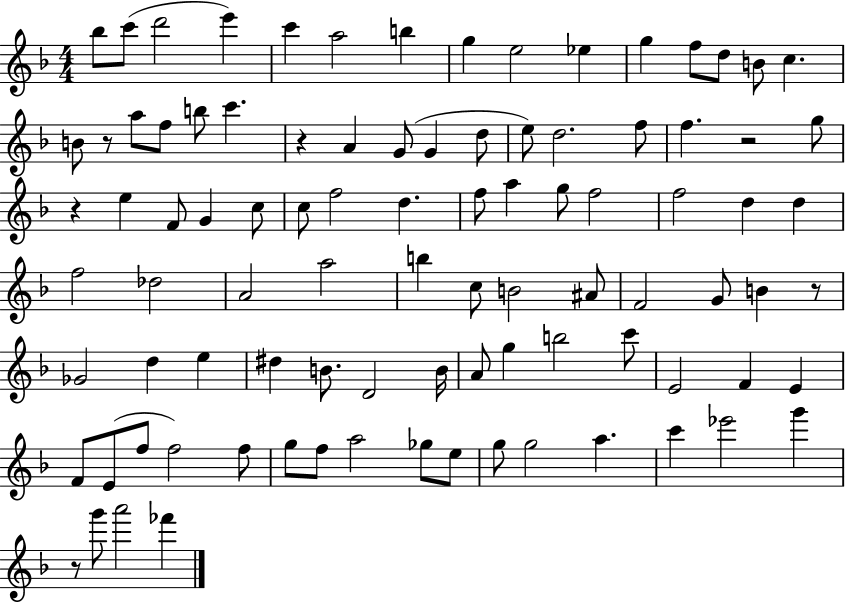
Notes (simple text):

Bb5/e C6/e D6/h E6/q C6/q A5/h B5/q G5/q E5/h Eb5/q G5/q F5/e D5/e B4/e C5/q. B4/e R/e A5/e F5/e B5/e C6/q. R/q A4/q G4/e G4/q D5/e E5/e D5/h. F5/e F5/q. R/h G5/e R/q E5/q F4/e G4/q C5/e C5/e F5/h D5/q. F5/e A5/q G5/e F5/h F5/h D5/q D5/q F5/h Db5/h A4/h A5/h B5/q C5/e B4/h A#4/e F4/h G4/e B4/q R/e Gb4/h D5/q E5/q D#5/q B4/e. D4/h B4/s A4/e G5/q B5/h C6/e E4/h F4/q E4/q F4/e E4/e F5/e F5/h F5/e G5/e F5/e A5/h Gb5/e E5/e G5/e G5/h A5/q. C6/q Eb6/h G6/q R/e G6/e A6/h Fb6/q